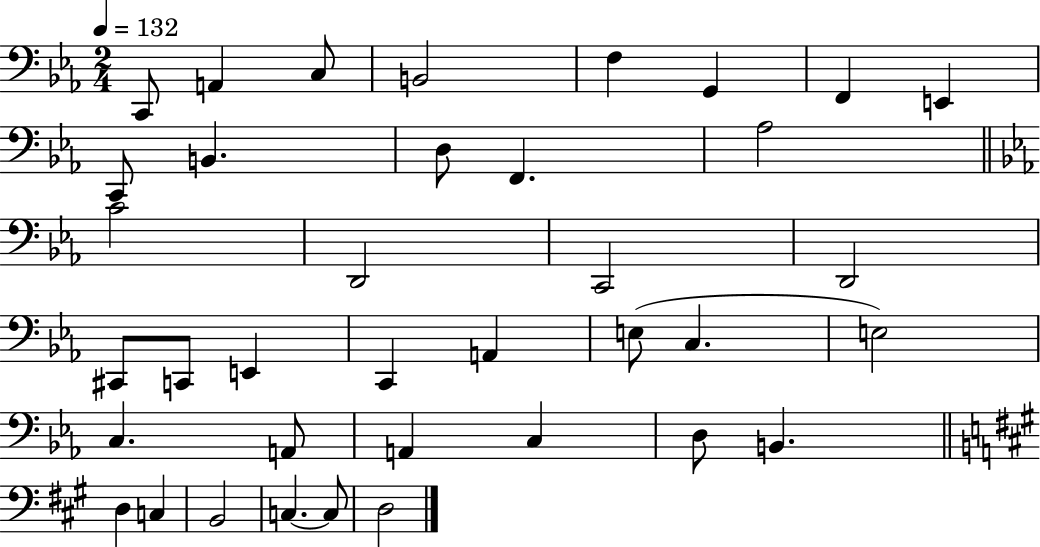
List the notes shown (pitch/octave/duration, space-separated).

C2/e A2/q C3/e B2/h F3/q G2/q F2/q E2/q C2/e B2/q. D3/e F2/q. Ab3/h C4/h D2/h C2/h D2/h C#2/e C2/e E2/q C2/q A2/q E3/e C3/q. E3/h C3/q. A2/e A2/q C3/q D3/e B2/q. D3/q C3/q B2/h C3/q. C3/e D3/h